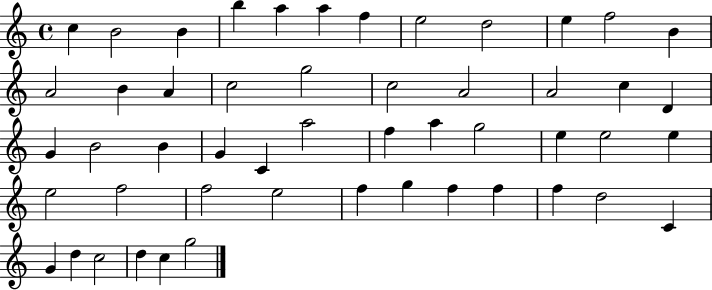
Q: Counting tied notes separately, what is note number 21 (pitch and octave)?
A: C5